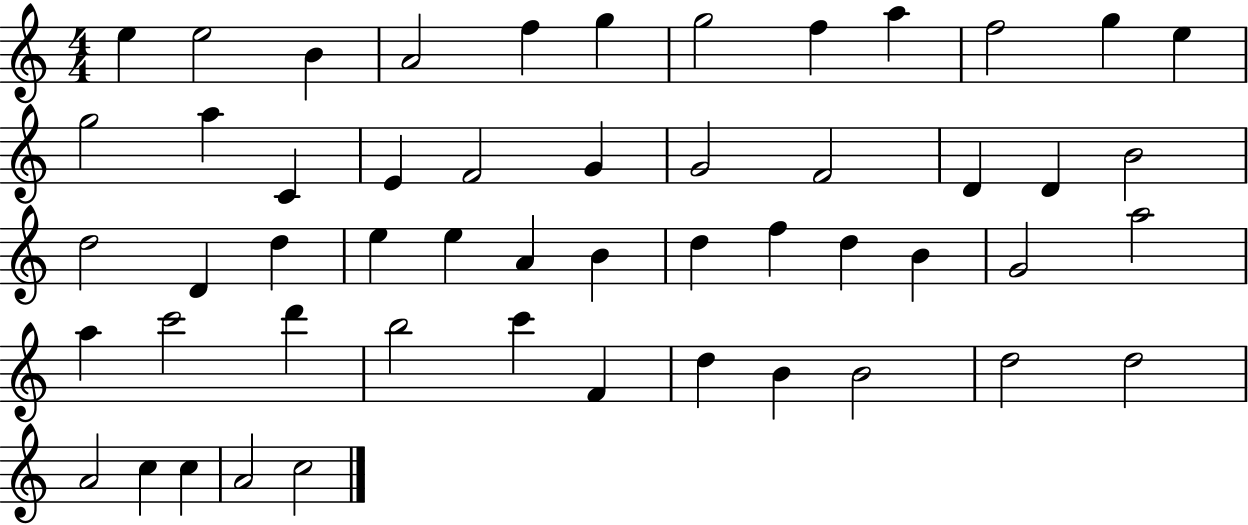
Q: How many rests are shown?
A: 0